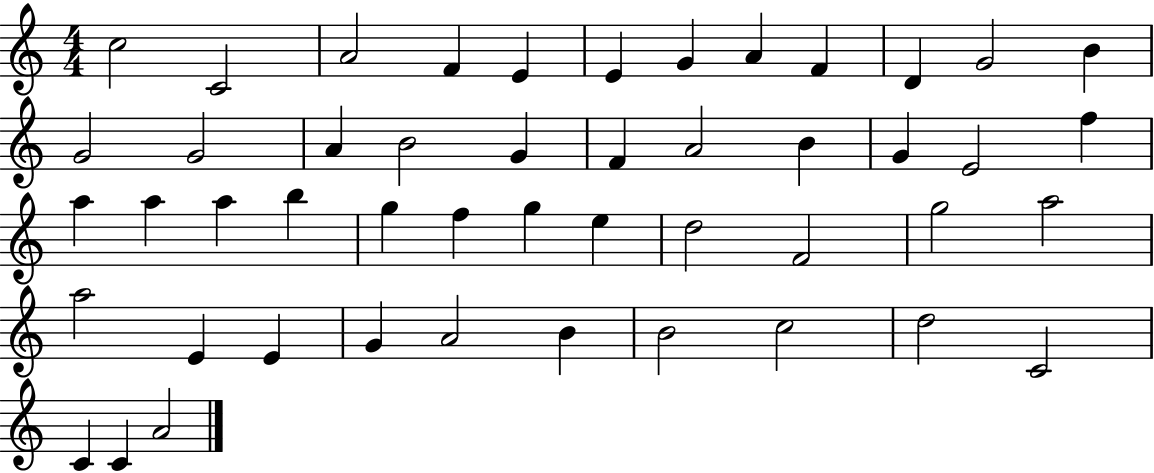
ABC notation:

X:1
T:
M:4/4
L:1/8
K:C
c4 C4 | A4 F2 E2 | E2 G2 A2 F2 | D2 G4 B2 |
G4 G4 | A2 B4 G2 | F2 A4 B2 | G2 E4 f2 |
a2 a2 a2 b2 | g2 f2 g2 e2 | d4 F4 | g4 a4 |
a4 E2 E2 | G2 A4 B2 | B4 c4 | d4 C4 |
C2 C2 A4 |]